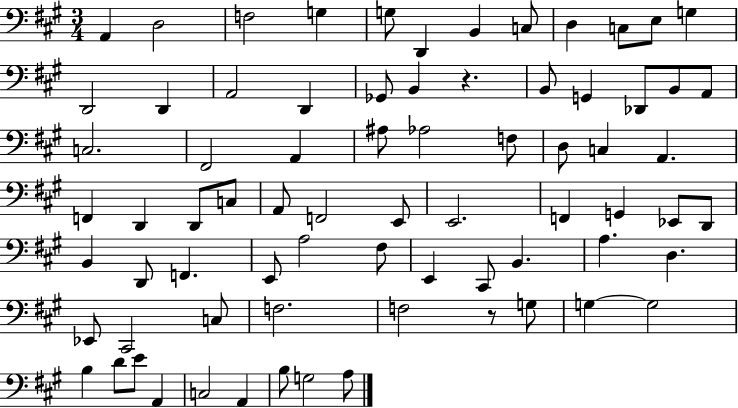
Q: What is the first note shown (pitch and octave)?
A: A2